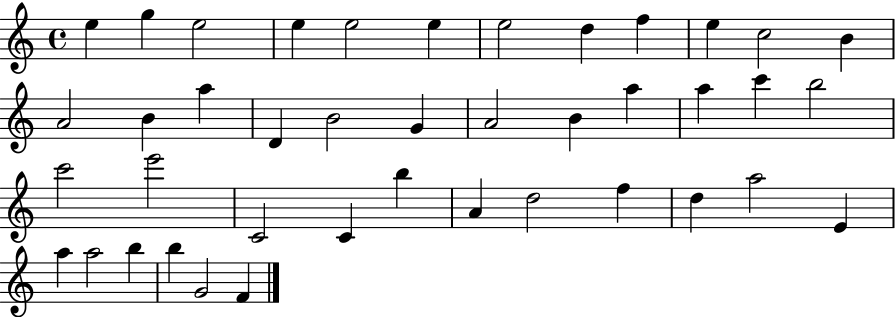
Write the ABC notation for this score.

X:1
T:
M:C
L:1/8
K:C
e2 g2 e4 | e2 e4 e2 | e4 d2 f2 | e2 c4 B2 |
A4 B2 a2 | D2 B4 G2 | A4 B2 a2 | a2 c'2 b4 |
c'4 e'4 | C4 C2 b2 | A2 d4 f2 | d2 a4 E2 |
a2 a4 b2 | b2 G4 F2 |]